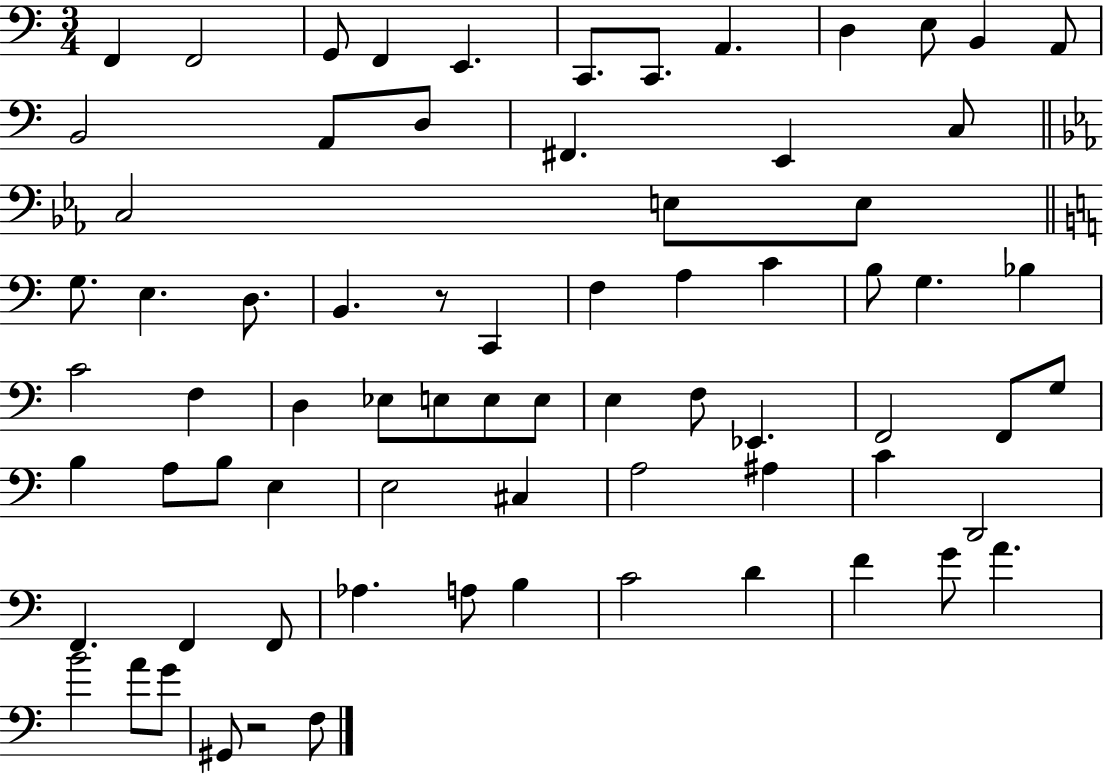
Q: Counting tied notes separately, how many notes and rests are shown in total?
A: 73